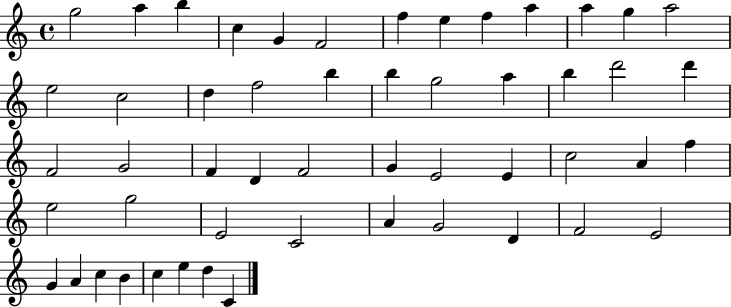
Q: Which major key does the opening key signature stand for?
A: C major